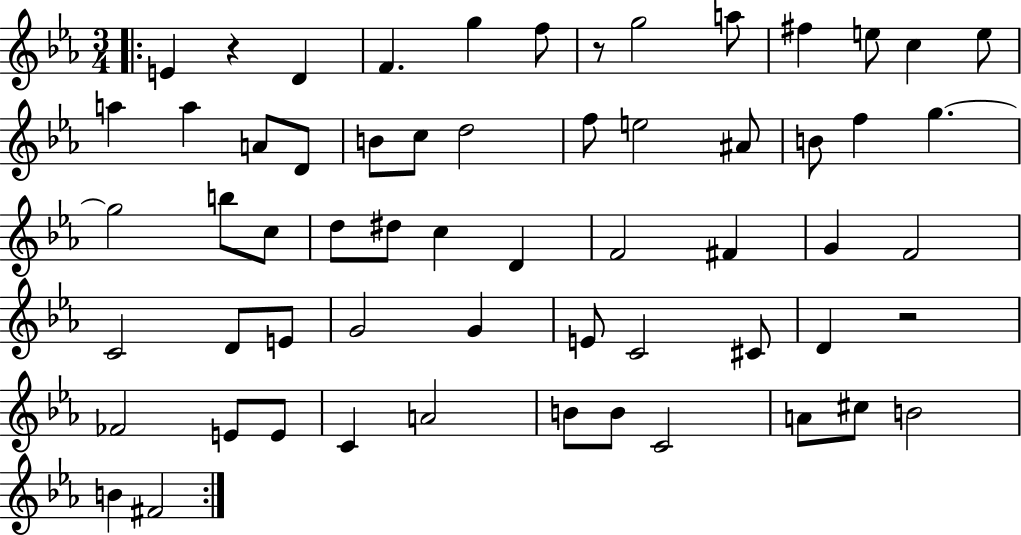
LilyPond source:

{
  \clef treble
  \numericTimeSignature
  \time 3/4
  \key ees \major
  \repeat volta 2 { \bar ".|:" e'4 r4 d'4 | f'4. g''4 f''8 | r8 g''2 a''8 | fis''4 e''8 c''4 e''8 | \break a''4 a''4 a'8 d'8 | b'8 c''8 d''2 | f''8 e''2 ais'8 | b'8 f''4 g''4.~ | \break g''2 b''8 c''8 | d''8 dis''8 c''4 d'4 | f'2 fis'4 | g'4 f'2 | \break c'2 d'8 e'8 | g'2 g'4 | e'8 c'2 cis'8 | d'4 r2 | \break fes'2 e'8 e'8 | c'4 a'2 | b'8 b'8 c'2 | a'8 cis''8 b'2 | \break b'4 fis'2 | }
}